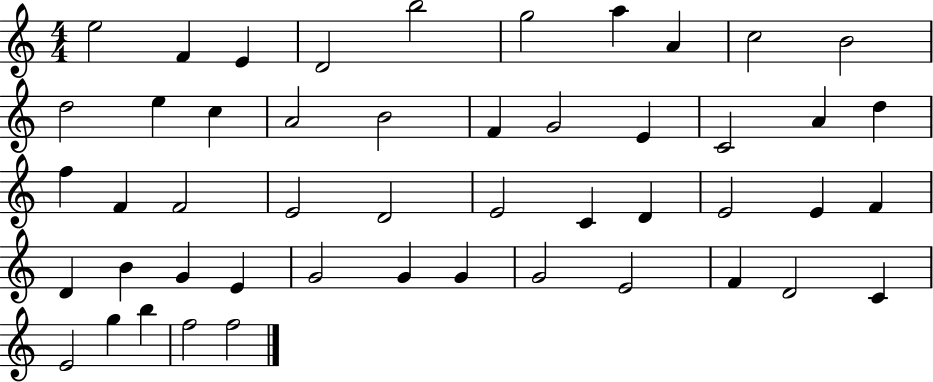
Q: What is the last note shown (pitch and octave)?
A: F5